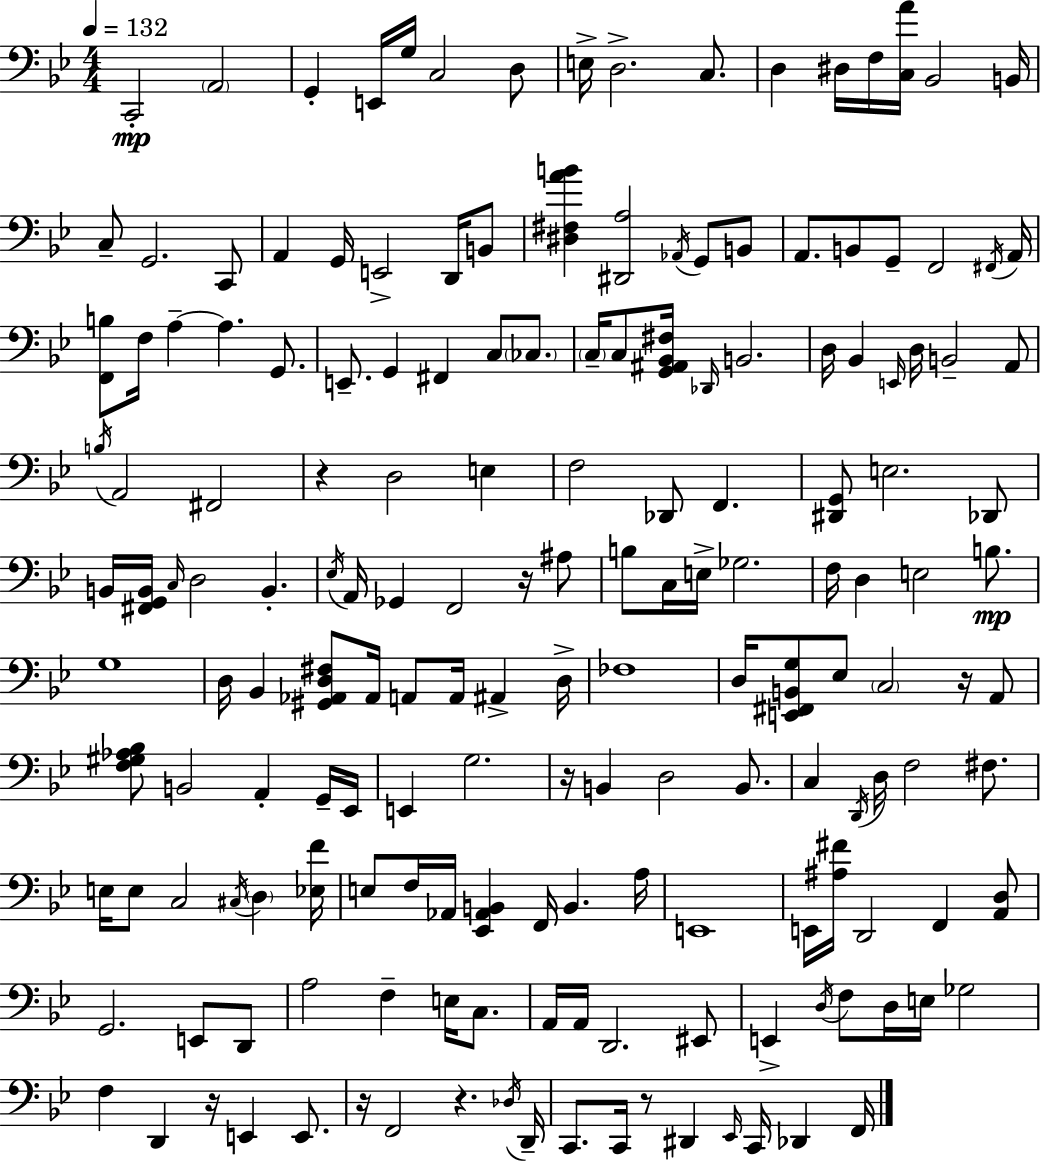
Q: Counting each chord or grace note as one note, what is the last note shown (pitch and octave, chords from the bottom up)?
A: F2